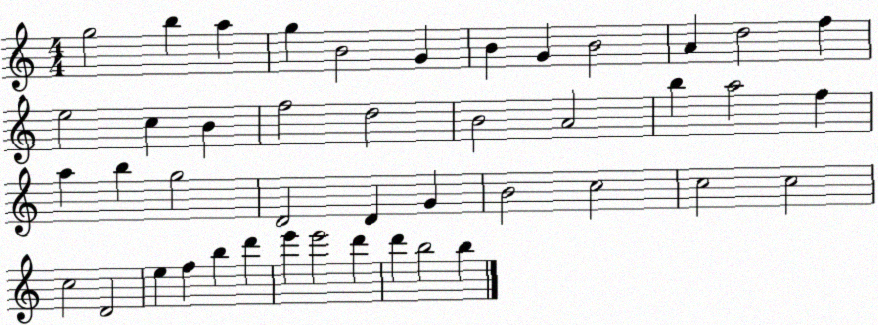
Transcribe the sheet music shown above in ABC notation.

X:1
T:
M:4/4
L:1/8
K:C
g4 b2 a2 | g2 B4 G2 | B2 G2 B4 | A2 d4 f2 |
e4 c2 B2 | f4 d4 | B4 A4 | b2 a4 f2 |
a2 b2 g4 | D4 D2 G2 | B4 c4 | c4 c4 |
c4 D4 | e2 f2 b2 d'2 | e'2 e'4 d'2 | d'2 b4 b2 |]